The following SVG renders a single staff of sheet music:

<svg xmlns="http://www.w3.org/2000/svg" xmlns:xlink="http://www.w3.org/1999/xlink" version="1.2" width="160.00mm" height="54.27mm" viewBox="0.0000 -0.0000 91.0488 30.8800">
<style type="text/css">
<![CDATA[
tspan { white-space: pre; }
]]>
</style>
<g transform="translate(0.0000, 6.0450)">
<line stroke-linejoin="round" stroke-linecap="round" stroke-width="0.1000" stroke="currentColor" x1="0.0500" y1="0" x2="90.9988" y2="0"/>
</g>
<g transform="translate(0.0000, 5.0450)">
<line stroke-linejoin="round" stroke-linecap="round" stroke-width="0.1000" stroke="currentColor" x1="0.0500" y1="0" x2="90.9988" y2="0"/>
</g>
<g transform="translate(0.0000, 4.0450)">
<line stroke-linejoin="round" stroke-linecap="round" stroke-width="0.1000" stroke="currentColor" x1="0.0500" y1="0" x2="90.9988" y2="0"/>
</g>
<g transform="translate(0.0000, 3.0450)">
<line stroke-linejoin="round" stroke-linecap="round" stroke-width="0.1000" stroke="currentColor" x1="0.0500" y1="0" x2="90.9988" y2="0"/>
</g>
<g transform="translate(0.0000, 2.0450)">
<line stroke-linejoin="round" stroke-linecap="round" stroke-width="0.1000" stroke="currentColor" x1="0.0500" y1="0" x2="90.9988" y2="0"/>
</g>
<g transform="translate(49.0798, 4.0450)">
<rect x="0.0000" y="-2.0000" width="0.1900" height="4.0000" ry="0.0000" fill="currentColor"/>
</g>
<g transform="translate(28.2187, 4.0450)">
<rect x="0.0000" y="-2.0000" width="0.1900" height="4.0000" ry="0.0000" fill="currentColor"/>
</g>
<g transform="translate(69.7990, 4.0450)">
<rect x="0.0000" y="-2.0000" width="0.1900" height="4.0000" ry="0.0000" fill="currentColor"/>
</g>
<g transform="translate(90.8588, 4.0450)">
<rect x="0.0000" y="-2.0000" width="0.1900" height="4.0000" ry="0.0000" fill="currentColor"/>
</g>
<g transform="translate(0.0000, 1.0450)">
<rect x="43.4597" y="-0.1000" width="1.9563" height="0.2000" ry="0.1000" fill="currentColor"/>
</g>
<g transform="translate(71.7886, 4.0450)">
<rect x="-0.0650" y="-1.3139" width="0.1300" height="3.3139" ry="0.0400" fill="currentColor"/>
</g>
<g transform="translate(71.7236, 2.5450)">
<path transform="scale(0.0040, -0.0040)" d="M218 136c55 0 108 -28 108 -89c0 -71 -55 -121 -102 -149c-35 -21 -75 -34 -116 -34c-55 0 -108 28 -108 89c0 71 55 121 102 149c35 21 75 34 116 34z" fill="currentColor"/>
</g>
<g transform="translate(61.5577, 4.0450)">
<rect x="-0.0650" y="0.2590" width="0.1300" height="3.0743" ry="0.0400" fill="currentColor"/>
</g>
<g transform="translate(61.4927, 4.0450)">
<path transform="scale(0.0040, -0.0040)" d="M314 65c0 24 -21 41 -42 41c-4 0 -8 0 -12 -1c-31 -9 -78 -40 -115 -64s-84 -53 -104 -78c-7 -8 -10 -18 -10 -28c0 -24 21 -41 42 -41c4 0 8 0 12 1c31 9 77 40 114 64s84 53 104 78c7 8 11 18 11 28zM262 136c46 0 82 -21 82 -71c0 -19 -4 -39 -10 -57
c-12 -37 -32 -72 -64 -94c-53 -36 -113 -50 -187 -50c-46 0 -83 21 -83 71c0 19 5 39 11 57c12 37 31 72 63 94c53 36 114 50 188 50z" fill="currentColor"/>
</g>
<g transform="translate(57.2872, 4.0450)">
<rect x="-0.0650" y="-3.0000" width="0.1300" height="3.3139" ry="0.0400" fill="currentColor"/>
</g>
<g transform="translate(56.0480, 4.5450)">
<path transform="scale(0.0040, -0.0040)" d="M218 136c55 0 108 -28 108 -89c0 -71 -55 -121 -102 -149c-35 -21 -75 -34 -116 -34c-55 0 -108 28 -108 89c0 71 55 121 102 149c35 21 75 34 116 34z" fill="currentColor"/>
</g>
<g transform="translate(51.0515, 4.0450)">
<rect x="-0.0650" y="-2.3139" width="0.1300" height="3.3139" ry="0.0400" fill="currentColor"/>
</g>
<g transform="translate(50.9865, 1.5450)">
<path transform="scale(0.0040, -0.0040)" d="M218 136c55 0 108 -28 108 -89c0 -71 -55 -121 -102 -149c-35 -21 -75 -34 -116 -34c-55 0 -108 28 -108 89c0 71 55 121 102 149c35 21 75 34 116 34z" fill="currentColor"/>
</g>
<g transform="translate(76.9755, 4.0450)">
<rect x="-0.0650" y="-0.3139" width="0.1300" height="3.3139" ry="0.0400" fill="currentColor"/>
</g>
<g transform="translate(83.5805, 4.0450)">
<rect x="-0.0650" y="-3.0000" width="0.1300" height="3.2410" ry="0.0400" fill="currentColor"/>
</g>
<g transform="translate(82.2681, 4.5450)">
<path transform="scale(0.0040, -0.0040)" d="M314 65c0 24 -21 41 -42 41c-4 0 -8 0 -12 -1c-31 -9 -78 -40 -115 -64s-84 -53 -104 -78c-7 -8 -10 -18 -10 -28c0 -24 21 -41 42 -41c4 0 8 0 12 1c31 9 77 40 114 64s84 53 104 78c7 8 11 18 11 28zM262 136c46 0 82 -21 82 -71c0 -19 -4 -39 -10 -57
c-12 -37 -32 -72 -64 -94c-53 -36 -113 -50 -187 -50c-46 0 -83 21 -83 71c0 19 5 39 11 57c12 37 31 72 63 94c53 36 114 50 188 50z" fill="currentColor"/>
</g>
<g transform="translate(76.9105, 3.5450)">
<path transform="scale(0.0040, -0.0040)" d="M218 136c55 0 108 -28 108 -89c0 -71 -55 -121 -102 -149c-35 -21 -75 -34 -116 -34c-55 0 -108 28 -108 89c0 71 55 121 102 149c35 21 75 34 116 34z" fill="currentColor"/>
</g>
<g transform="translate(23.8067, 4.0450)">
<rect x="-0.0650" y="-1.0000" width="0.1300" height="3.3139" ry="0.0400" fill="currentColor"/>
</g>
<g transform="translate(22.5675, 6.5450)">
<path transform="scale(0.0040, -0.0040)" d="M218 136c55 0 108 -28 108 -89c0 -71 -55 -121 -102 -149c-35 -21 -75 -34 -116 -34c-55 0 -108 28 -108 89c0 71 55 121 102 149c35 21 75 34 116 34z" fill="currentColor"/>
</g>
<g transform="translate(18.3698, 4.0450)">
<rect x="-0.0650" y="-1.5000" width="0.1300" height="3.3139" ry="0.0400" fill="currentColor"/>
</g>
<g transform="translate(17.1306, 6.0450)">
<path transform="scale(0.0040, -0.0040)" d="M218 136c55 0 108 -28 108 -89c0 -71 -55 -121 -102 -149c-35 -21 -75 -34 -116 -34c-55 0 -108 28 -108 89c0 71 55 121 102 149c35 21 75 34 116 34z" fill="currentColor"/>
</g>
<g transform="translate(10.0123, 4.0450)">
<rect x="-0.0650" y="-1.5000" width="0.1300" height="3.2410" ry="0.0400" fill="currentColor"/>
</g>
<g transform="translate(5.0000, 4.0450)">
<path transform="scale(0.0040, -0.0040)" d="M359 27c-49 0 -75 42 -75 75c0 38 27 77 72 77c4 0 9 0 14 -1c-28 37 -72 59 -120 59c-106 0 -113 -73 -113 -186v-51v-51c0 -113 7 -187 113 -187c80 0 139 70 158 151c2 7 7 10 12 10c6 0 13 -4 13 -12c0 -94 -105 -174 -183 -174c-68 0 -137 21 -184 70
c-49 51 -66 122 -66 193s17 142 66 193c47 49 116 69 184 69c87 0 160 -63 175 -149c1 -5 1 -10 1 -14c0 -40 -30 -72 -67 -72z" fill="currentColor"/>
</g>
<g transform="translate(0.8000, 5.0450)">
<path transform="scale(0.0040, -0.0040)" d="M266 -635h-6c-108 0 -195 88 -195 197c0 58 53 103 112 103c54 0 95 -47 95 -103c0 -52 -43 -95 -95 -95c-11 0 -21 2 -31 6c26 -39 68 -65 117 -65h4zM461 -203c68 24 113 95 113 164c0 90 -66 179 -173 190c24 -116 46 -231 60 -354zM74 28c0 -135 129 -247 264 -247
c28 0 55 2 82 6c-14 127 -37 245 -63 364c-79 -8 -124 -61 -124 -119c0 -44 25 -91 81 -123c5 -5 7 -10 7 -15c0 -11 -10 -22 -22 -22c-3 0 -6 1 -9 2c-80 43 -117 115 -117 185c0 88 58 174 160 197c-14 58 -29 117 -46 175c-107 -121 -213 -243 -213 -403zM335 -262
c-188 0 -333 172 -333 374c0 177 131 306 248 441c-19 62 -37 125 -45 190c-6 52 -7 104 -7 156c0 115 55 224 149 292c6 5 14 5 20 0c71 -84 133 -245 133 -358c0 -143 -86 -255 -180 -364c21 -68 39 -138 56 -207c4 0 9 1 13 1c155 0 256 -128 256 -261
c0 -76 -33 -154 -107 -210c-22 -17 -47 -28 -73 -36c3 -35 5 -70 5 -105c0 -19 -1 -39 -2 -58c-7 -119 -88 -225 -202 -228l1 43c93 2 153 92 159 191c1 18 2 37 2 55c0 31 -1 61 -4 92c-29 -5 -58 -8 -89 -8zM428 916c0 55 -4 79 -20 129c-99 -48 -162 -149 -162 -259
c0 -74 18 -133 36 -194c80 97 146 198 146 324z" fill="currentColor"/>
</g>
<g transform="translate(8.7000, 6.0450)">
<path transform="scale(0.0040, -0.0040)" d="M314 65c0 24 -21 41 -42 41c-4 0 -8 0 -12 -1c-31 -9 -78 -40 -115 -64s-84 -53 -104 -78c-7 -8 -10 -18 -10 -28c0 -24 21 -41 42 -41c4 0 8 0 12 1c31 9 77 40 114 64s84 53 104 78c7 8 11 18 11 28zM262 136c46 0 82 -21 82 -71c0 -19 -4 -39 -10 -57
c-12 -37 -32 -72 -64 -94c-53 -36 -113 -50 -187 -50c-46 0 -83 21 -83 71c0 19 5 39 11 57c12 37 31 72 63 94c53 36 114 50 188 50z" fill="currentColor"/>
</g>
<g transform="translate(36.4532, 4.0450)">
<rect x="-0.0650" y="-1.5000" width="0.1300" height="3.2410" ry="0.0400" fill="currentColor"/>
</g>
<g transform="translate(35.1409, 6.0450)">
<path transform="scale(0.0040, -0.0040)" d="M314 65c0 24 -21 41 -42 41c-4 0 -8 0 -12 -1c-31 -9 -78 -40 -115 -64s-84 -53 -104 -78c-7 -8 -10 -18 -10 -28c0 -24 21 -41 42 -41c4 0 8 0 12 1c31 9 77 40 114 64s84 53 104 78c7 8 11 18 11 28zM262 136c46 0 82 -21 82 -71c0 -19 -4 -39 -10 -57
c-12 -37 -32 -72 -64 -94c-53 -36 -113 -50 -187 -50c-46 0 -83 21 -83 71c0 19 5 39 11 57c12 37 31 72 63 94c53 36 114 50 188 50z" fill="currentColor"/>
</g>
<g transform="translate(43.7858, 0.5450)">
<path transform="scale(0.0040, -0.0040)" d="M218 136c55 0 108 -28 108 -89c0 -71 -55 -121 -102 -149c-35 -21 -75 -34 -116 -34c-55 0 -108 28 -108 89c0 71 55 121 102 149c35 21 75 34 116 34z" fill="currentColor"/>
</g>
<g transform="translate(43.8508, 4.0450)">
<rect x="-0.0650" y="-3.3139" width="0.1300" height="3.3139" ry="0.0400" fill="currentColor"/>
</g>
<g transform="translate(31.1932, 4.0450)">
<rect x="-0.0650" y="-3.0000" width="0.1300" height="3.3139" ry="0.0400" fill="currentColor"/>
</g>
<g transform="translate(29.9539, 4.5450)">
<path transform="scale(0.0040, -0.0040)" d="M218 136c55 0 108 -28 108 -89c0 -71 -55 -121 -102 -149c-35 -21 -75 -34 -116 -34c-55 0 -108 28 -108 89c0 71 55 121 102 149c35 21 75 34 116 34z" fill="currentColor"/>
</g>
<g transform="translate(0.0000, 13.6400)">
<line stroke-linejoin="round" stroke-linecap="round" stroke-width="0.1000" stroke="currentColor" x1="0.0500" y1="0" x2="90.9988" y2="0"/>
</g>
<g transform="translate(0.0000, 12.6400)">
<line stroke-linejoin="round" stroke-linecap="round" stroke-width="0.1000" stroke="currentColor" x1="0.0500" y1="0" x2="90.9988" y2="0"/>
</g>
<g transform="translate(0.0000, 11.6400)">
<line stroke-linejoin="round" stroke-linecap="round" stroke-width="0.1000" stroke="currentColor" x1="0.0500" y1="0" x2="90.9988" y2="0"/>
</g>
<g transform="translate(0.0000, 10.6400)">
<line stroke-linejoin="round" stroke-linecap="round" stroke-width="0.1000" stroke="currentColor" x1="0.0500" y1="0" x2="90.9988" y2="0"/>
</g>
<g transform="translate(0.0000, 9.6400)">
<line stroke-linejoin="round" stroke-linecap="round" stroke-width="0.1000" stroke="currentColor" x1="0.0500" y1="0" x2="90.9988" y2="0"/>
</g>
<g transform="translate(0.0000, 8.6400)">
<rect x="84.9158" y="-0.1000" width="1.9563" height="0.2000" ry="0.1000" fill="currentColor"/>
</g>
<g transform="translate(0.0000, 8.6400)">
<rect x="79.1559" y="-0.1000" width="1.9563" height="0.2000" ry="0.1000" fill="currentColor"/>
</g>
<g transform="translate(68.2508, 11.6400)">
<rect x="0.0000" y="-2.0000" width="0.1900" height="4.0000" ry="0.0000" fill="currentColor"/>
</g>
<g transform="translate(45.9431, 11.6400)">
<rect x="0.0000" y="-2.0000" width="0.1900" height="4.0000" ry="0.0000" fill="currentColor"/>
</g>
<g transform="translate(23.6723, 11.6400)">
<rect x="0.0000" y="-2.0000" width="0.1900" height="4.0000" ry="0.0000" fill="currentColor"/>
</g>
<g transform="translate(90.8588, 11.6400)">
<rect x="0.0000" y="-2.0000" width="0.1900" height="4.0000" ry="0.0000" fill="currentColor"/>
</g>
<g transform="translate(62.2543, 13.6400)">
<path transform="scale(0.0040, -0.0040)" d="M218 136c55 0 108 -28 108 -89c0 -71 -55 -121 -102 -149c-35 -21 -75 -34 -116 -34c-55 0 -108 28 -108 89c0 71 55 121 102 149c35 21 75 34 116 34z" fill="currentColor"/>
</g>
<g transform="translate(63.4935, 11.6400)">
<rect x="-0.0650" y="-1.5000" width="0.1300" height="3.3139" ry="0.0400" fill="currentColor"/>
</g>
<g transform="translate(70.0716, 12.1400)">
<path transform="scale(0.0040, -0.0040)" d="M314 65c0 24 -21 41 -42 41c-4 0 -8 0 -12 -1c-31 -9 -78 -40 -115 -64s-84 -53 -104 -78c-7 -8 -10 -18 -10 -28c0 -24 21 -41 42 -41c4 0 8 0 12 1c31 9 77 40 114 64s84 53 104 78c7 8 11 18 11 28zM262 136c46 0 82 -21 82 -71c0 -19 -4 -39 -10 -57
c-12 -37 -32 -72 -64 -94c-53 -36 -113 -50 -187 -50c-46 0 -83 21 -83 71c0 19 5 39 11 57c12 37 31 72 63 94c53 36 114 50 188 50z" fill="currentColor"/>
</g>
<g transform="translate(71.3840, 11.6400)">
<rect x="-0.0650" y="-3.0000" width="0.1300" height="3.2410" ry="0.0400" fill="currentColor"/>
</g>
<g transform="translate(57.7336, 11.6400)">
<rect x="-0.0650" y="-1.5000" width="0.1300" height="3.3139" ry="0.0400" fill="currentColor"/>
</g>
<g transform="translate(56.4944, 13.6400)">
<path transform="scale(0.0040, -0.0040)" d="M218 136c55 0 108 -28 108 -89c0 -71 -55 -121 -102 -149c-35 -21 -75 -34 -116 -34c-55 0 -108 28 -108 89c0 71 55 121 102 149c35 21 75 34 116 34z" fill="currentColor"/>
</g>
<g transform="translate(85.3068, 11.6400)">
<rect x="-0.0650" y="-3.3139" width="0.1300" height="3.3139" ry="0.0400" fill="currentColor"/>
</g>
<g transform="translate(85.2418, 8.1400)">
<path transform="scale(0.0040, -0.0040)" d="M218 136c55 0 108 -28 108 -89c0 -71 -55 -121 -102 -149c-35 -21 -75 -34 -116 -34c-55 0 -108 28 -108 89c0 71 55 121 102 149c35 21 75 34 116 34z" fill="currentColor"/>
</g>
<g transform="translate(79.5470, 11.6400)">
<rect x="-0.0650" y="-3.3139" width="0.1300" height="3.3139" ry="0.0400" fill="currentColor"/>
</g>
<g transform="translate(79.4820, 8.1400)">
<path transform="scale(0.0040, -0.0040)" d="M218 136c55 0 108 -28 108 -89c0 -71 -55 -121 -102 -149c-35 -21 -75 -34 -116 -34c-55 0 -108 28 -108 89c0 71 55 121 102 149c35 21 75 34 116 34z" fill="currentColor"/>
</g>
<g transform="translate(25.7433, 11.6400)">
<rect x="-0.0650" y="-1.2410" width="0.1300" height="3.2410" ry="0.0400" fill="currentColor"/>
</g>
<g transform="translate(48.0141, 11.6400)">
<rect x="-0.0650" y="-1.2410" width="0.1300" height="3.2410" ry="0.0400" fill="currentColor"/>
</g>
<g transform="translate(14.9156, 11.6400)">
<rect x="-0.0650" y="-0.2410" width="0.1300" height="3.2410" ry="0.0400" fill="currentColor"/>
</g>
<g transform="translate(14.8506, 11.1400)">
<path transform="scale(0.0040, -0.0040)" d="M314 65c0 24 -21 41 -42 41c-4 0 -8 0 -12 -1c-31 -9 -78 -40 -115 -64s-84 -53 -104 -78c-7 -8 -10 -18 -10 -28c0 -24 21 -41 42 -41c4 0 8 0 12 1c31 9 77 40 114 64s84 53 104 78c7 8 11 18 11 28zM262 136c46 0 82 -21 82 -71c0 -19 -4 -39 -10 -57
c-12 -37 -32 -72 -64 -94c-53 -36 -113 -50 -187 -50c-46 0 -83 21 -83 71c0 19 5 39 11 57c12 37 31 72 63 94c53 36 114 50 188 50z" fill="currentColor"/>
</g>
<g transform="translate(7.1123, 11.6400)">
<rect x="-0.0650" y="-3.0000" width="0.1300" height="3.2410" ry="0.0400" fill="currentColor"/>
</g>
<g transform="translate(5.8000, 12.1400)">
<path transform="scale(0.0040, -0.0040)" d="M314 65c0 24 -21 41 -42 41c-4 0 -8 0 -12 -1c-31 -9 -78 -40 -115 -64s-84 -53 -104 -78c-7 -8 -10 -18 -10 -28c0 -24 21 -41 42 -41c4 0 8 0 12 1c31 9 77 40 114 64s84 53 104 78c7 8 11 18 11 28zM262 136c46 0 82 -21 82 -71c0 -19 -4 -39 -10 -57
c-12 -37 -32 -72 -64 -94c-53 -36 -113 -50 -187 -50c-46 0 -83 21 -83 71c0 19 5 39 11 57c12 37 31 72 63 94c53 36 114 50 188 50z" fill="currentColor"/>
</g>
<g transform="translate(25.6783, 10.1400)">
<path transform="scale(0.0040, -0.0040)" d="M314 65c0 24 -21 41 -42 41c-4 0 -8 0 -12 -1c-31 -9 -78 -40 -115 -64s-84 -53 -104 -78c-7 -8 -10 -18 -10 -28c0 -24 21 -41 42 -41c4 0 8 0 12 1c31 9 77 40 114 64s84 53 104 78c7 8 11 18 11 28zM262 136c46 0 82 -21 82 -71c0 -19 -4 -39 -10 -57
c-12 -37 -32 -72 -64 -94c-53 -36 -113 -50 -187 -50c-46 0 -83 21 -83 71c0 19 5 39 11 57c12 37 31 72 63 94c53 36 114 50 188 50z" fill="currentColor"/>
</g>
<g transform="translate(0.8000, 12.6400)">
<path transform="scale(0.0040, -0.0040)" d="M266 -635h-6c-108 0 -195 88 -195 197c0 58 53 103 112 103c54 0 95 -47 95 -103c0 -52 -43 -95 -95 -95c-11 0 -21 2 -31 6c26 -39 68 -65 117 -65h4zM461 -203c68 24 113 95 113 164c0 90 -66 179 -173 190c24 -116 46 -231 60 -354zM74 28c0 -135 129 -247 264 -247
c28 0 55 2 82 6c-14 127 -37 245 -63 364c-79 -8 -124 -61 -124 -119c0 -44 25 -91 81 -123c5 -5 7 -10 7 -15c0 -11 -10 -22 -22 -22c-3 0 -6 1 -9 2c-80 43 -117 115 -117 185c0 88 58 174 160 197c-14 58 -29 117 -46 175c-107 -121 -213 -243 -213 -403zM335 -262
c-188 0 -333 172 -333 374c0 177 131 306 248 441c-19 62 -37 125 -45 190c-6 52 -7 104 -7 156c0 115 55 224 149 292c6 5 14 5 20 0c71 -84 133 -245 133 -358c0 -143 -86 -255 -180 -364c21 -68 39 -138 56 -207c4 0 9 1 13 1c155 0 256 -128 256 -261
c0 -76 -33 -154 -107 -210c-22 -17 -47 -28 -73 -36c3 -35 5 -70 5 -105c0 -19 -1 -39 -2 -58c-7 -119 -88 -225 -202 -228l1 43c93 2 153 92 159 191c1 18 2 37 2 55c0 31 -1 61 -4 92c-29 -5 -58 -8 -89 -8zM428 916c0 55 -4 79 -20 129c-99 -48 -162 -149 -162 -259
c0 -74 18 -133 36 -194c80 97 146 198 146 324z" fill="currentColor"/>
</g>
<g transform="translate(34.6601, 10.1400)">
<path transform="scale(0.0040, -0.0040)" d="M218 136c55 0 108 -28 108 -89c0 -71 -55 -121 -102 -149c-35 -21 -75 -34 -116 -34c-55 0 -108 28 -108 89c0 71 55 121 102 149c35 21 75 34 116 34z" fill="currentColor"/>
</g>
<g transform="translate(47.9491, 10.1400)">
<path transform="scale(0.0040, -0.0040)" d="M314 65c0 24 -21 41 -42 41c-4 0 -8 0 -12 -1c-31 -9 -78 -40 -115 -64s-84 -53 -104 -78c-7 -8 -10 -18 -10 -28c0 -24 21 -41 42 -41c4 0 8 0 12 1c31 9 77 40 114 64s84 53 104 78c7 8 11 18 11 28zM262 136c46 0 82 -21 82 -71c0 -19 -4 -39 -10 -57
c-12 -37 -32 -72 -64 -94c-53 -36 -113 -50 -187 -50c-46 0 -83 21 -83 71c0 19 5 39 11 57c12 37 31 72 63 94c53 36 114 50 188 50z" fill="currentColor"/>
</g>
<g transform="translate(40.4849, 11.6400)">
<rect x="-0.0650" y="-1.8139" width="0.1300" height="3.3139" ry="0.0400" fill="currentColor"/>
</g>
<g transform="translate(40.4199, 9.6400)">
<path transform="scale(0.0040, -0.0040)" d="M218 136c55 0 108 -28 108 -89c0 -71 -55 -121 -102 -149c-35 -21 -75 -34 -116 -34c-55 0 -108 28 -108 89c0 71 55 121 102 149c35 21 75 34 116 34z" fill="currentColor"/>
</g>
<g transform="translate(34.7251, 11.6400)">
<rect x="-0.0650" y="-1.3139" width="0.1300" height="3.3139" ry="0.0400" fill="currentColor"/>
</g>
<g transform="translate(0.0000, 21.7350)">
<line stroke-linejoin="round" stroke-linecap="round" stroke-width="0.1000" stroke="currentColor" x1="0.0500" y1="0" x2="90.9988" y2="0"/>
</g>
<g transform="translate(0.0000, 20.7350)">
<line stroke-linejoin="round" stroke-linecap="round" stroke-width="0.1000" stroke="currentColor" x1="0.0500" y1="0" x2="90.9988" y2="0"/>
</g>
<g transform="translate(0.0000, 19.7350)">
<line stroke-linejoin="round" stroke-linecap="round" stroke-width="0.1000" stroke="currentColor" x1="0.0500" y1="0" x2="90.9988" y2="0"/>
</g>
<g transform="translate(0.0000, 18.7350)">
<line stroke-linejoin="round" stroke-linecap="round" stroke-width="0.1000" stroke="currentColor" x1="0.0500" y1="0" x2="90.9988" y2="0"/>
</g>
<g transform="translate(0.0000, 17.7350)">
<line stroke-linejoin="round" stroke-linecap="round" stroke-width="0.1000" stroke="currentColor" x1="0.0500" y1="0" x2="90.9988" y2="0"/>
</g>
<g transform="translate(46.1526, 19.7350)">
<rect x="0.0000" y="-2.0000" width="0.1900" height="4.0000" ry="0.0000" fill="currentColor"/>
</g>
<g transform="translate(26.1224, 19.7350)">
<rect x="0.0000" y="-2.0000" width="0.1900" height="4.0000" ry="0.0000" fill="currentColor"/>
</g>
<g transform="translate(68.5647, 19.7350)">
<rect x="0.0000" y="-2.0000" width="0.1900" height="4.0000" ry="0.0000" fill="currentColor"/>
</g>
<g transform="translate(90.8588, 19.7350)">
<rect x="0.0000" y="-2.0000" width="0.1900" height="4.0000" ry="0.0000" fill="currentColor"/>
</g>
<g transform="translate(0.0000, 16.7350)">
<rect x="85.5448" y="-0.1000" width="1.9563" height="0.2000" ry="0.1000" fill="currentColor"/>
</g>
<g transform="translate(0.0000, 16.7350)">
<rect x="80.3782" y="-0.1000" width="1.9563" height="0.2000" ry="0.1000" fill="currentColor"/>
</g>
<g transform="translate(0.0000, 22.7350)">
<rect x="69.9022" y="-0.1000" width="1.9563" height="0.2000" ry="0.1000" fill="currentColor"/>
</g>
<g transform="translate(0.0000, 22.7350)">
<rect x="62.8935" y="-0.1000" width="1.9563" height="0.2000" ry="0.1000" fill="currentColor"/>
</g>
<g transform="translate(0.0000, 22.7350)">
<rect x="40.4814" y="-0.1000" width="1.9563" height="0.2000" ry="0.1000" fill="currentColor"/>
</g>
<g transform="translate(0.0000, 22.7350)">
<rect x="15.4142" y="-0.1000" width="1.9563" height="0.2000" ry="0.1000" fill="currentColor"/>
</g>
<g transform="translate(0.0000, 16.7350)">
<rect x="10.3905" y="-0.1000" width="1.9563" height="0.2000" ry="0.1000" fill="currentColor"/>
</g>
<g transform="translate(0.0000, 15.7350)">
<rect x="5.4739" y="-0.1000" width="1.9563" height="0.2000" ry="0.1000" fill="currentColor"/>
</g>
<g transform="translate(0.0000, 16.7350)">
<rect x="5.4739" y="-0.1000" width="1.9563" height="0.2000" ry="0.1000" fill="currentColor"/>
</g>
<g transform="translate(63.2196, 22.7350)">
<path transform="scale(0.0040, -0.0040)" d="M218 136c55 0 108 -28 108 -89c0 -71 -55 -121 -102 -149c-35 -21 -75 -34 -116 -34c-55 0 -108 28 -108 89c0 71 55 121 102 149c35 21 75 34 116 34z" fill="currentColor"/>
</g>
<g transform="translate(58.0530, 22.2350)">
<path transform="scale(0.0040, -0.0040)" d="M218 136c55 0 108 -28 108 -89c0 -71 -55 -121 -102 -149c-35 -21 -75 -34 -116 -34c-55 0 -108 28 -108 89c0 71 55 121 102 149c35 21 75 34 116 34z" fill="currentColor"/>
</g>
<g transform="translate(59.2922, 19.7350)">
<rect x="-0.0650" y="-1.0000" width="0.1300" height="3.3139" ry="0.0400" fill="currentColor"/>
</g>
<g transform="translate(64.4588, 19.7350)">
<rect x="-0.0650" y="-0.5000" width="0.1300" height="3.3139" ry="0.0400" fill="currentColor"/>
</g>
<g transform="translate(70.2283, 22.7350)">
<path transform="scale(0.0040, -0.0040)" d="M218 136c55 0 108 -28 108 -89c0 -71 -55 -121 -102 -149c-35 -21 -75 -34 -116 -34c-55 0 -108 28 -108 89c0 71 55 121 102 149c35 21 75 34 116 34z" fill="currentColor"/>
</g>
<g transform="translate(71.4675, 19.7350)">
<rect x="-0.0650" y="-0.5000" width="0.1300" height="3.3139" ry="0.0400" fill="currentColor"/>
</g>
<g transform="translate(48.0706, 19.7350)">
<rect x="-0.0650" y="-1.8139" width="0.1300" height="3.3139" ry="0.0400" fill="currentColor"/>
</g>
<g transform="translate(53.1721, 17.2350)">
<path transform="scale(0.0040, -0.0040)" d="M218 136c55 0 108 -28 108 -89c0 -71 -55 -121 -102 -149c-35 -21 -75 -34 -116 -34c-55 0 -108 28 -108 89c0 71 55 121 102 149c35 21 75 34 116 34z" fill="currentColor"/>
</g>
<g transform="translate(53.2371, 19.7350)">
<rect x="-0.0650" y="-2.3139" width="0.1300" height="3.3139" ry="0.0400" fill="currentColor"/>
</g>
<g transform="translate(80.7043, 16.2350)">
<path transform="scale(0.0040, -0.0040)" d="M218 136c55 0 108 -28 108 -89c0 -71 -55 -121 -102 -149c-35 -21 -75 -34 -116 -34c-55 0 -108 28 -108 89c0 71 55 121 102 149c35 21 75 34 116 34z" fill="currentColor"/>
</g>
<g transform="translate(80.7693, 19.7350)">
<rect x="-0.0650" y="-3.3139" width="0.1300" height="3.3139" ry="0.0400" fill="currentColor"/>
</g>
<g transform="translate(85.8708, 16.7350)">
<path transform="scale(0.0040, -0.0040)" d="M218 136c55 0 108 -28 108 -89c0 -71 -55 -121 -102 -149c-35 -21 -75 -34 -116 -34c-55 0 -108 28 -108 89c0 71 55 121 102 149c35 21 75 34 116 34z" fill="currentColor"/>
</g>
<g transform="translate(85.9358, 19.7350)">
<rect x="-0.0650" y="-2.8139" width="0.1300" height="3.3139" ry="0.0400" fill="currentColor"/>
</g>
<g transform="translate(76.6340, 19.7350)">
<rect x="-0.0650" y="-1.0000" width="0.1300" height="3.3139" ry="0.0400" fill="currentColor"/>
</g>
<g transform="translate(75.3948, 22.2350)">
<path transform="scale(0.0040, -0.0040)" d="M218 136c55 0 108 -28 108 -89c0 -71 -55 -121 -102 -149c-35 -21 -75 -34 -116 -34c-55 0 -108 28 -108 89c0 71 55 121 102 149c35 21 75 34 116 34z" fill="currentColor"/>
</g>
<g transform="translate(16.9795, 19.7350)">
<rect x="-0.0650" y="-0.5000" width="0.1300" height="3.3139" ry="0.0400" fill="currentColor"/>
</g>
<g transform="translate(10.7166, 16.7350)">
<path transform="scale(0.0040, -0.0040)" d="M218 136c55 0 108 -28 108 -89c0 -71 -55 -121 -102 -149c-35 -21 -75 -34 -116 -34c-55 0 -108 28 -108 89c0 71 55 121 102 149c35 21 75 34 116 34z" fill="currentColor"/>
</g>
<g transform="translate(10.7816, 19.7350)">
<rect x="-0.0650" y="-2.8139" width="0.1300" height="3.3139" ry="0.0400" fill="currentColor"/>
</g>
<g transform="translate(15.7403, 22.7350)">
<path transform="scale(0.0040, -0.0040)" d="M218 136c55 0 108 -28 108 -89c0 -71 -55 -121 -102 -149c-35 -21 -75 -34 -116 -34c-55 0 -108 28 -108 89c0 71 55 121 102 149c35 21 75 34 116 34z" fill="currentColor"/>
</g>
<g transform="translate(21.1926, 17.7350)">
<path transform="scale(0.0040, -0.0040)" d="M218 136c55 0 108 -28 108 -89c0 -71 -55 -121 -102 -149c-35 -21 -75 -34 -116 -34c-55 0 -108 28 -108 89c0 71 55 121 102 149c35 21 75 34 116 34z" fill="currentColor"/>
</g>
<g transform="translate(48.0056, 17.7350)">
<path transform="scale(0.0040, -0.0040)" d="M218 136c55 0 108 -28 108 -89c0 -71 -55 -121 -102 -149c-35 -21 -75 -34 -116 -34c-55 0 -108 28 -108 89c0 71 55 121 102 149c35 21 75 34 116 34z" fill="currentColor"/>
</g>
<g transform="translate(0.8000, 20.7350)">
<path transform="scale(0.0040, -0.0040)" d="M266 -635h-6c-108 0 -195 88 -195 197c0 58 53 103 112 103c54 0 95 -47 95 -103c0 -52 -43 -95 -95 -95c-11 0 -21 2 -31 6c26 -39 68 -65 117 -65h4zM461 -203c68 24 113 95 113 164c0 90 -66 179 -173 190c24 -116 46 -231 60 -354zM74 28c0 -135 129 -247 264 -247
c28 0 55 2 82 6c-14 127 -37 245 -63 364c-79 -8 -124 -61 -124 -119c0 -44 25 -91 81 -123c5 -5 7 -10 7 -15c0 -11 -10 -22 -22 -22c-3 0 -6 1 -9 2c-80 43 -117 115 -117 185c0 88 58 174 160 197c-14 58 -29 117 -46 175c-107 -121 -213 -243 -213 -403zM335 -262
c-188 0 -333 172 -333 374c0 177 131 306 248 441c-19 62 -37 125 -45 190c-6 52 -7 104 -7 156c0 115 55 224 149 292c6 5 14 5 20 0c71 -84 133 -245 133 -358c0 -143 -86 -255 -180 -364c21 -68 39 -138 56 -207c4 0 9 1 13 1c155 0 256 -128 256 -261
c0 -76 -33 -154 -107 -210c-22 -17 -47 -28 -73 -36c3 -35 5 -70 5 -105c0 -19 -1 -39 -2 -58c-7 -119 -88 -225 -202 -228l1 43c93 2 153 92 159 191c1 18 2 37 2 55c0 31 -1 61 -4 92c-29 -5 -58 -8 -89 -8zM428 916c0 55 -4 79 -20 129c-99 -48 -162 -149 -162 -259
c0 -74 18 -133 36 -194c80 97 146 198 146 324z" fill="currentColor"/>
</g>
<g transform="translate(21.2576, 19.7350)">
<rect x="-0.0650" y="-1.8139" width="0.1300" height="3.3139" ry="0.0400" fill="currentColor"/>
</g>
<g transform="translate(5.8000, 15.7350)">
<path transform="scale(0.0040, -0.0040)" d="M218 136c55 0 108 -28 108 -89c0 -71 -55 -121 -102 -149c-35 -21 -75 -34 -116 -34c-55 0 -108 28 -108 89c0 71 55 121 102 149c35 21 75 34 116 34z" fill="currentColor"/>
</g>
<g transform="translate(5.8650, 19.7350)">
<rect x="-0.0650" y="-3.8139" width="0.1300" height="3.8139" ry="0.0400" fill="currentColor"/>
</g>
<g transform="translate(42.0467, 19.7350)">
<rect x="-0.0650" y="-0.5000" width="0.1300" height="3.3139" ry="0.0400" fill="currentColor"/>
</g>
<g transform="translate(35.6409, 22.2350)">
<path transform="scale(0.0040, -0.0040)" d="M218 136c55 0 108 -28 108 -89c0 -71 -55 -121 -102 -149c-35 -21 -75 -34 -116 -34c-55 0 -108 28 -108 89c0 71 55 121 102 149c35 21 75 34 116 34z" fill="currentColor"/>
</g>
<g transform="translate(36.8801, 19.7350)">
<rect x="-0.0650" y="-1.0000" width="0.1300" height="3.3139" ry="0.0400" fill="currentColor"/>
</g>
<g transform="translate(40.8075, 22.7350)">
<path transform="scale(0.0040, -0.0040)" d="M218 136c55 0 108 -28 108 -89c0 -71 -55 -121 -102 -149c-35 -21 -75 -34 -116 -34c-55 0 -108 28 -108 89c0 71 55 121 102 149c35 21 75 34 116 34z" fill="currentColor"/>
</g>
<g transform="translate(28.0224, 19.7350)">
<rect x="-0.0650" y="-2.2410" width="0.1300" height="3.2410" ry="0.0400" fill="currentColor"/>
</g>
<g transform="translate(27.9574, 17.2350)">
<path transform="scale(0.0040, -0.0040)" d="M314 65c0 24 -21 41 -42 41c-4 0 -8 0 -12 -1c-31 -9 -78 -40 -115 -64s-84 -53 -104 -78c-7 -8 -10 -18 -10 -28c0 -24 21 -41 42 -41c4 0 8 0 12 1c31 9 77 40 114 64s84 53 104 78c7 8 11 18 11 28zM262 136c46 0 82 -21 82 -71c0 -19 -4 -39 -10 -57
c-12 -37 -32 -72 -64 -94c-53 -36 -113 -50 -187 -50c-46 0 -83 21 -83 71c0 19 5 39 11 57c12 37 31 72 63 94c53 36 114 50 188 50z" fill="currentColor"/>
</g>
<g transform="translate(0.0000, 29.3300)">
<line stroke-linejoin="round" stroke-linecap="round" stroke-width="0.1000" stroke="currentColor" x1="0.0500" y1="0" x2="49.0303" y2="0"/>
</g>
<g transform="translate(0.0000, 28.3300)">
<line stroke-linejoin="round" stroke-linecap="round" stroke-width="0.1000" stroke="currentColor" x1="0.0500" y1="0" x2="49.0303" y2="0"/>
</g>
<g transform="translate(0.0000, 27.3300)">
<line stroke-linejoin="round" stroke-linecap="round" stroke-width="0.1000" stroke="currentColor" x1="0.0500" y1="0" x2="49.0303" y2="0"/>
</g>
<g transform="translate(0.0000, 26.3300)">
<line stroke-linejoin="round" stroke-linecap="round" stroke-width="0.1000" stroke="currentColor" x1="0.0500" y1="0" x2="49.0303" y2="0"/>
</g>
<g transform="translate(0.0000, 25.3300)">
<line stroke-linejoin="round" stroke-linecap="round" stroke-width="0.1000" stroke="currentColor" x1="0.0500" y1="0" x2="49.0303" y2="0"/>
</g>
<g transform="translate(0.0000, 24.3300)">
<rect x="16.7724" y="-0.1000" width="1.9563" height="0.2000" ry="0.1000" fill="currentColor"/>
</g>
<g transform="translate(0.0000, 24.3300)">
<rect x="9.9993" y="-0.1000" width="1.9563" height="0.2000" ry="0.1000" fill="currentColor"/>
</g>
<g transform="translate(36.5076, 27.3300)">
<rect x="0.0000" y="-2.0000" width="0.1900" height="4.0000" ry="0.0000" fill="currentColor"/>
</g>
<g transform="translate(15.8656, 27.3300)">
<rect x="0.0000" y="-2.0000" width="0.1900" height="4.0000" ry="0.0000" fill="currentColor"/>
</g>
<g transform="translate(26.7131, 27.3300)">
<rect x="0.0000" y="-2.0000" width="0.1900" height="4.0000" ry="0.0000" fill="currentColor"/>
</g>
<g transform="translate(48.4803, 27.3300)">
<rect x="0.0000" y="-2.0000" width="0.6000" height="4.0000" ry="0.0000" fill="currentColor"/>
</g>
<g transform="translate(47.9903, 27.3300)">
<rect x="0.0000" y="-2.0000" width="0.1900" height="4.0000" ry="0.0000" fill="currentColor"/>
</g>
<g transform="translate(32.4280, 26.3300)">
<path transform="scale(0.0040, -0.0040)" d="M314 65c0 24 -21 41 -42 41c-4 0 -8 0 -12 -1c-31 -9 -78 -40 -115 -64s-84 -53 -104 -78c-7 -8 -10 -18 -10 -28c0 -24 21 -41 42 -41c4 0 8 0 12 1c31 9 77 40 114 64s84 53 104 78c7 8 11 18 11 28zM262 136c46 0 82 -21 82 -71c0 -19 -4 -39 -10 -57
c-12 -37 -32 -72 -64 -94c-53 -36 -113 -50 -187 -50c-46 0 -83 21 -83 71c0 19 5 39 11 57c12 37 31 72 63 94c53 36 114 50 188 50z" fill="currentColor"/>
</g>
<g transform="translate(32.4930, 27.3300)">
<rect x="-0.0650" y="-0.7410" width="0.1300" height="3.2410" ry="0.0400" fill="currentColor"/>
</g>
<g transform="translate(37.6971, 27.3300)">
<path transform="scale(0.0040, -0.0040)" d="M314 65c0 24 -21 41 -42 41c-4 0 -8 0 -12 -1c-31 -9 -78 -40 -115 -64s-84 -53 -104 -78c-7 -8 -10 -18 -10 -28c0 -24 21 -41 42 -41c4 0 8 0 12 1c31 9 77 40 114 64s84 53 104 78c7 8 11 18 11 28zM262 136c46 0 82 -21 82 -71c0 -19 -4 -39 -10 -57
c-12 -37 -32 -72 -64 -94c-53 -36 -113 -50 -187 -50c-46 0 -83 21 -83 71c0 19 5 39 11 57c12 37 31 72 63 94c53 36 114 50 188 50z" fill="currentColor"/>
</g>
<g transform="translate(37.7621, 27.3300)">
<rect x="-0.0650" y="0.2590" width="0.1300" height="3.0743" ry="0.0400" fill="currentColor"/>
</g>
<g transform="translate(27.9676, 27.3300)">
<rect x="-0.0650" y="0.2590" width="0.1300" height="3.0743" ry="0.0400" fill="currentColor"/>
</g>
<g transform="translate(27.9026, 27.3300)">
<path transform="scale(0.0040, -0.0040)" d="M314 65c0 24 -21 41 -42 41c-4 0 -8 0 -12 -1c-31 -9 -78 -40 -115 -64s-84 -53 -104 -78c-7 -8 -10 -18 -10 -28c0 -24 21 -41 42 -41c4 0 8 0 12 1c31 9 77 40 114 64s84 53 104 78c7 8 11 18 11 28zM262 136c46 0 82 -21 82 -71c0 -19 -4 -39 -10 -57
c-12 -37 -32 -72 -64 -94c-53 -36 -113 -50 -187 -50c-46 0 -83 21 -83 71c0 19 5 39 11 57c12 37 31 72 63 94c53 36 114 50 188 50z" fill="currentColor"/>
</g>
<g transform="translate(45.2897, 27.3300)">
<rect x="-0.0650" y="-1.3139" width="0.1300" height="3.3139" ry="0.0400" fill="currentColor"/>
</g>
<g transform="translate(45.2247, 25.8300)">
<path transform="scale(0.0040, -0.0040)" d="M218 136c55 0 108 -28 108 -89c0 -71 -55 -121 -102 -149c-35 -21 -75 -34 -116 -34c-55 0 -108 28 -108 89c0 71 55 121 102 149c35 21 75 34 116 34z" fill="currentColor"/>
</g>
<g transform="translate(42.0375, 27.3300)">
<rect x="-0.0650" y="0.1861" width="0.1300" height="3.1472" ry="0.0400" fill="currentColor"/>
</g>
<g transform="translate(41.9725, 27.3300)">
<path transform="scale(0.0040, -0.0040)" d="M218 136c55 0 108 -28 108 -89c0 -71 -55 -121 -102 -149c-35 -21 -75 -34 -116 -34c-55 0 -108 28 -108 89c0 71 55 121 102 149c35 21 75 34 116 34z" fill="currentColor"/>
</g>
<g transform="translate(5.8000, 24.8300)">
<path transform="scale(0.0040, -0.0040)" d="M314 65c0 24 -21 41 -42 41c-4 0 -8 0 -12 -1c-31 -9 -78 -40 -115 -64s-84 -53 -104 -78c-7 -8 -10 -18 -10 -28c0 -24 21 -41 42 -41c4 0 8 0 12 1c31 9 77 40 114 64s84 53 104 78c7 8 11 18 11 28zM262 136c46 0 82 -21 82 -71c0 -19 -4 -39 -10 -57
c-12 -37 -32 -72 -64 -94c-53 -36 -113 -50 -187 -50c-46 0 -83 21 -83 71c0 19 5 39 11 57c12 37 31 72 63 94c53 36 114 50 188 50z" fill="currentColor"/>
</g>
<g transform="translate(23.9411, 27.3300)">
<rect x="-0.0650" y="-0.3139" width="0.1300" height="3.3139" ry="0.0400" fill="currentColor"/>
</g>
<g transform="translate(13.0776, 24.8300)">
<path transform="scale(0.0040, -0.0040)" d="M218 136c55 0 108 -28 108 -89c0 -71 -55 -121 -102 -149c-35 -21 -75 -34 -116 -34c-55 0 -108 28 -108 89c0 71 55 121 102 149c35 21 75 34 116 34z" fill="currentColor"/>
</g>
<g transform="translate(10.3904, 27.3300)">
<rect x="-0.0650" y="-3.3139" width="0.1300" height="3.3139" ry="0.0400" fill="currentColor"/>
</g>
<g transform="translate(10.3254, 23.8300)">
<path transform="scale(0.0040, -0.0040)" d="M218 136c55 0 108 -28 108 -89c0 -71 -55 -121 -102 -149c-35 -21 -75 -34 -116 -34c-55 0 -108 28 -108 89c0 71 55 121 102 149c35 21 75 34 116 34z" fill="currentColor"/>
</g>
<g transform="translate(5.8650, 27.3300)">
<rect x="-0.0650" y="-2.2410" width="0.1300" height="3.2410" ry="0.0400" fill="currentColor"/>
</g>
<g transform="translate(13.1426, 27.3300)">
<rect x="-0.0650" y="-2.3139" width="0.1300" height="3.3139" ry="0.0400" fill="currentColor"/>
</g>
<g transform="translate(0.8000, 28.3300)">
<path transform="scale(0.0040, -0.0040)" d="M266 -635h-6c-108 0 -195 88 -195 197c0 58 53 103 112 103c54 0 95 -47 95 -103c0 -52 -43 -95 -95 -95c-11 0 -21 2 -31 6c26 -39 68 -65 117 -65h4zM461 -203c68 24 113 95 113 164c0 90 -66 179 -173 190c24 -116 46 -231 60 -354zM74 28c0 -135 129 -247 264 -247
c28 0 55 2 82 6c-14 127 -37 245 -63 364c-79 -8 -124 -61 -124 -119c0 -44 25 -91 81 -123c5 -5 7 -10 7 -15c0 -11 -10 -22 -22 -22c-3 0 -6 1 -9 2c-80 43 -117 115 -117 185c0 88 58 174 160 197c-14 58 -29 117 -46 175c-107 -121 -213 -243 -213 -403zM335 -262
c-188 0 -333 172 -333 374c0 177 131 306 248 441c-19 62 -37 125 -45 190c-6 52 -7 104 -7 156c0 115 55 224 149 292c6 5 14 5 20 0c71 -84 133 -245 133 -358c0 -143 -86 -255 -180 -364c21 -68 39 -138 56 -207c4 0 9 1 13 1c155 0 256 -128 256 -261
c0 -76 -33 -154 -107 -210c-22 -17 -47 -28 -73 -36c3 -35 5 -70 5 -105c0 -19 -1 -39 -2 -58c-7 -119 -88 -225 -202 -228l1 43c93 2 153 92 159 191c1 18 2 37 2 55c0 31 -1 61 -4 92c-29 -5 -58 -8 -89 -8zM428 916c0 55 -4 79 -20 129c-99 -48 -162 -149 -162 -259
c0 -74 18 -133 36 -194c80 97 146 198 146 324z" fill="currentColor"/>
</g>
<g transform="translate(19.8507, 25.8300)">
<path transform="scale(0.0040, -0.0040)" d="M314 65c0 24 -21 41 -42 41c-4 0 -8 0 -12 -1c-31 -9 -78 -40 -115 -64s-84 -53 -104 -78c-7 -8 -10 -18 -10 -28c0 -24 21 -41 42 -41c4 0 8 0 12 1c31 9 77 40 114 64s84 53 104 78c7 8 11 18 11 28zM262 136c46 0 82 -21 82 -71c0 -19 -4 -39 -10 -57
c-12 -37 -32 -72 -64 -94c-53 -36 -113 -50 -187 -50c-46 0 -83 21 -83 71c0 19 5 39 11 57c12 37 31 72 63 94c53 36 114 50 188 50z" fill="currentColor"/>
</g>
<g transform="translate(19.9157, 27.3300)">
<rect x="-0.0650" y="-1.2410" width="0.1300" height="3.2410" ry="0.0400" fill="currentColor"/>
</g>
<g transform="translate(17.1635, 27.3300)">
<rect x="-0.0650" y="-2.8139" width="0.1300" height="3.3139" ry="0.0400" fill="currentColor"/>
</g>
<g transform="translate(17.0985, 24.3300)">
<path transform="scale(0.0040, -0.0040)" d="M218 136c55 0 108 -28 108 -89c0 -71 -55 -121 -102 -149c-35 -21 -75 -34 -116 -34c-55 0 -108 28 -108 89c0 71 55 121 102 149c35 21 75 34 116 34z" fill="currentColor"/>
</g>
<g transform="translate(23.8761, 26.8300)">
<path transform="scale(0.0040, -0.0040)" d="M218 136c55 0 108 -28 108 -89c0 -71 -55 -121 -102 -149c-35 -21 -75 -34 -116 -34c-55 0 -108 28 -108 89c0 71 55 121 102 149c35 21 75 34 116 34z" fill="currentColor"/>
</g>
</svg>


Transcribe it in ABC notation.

X:1
T:
M:C
L:1/8
K:C
E4 E2 D2 | A2 E4 b2 | g2 A2 B4 | e2 c2 A4 |
A4 c4 | e4 e2 f2 | e4 E2 E2 | A4 b2 b2 |
c'2 a2 C2 f2 | g4 D2 C2 | f2 g2 D2 C2 | C2 D2 b2 a2 |
g4 b2 g2 | a2 e4 c2 | B4 d4 | B4 B2 e2 |]